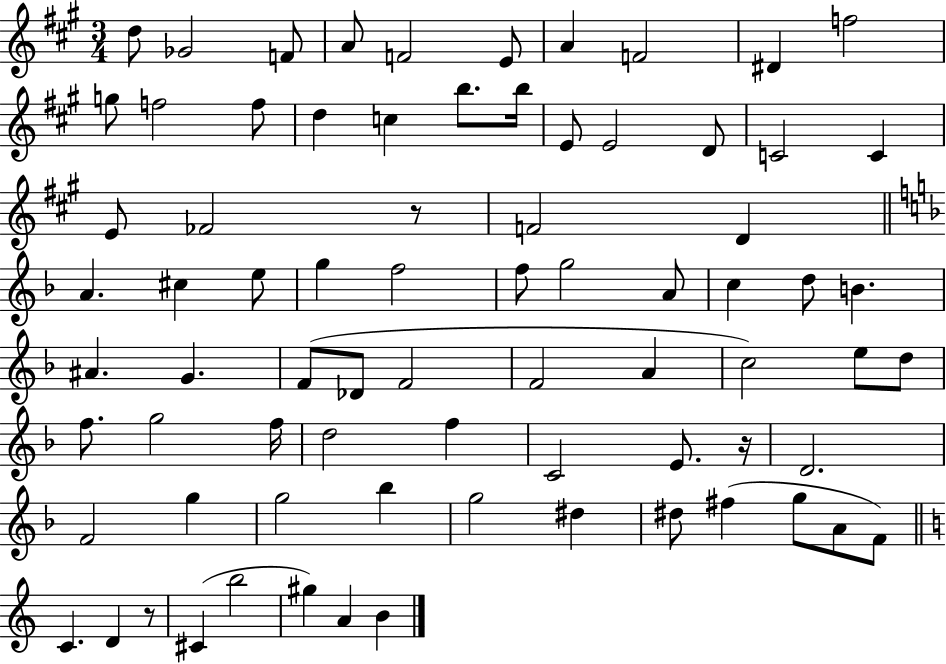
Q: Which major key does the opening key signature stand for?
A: A major